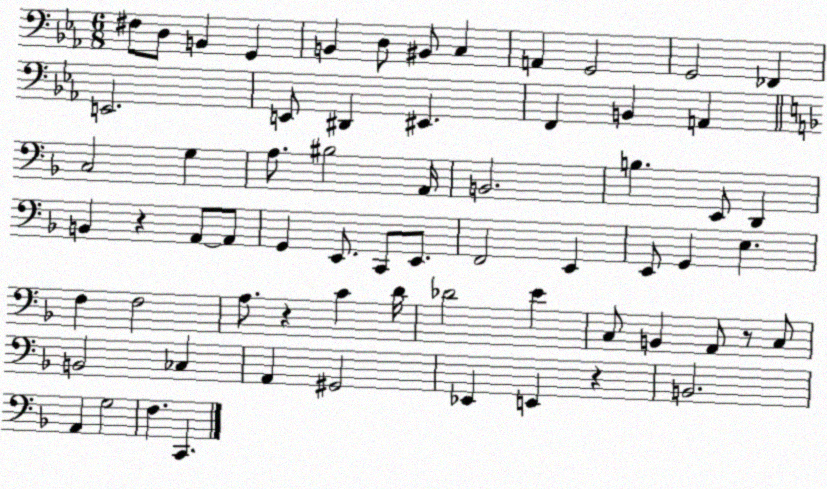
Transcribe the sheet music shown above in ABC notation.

X:1
T:
M:6/8
L:1/8
K:Eb clef=bass
^F, D, =B,,2 G,,2 | =B,,2 D, ^B,, C,2 | =A,,2 G,,4 | G,,4 _F,,2 |
=E,,6 | =E,, ^D,,2 ^E,,3 | F,,2 =B,,2 =A,,2 ||
K:F clef=bass
C,4 G,2 | A,3/2 ^B,4 A,,/2 | =B,,6 | =B,3 E,, D,,2 |
=B,,2 z2 A,,- A,, | G,,2 E,,3/2 C,, E,,3/2 | F,,4 E,,2 | E,, G,,2 E,3 |
F,2 F,4 | A,3/2 z2 C2 D/2 | _D4 E2 | C, =B,,2 A,, z C, |
=B,,4 _C,2 | A,,2 ^G,,4 | _E,,2 =E,,2 z2 | =B,,6 |
A,,2 G,4 | F,3 C,,3 |]